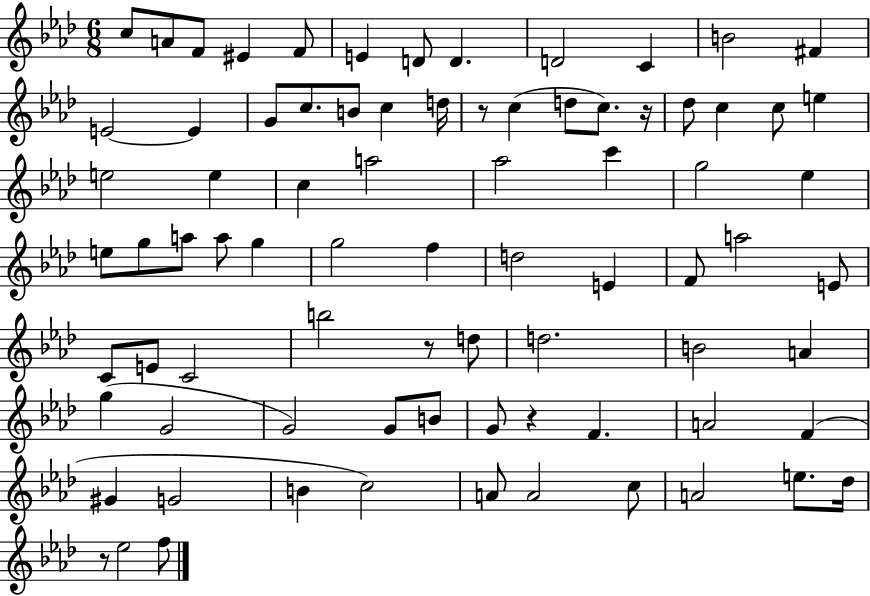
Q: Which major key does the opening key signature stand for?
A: Ab major